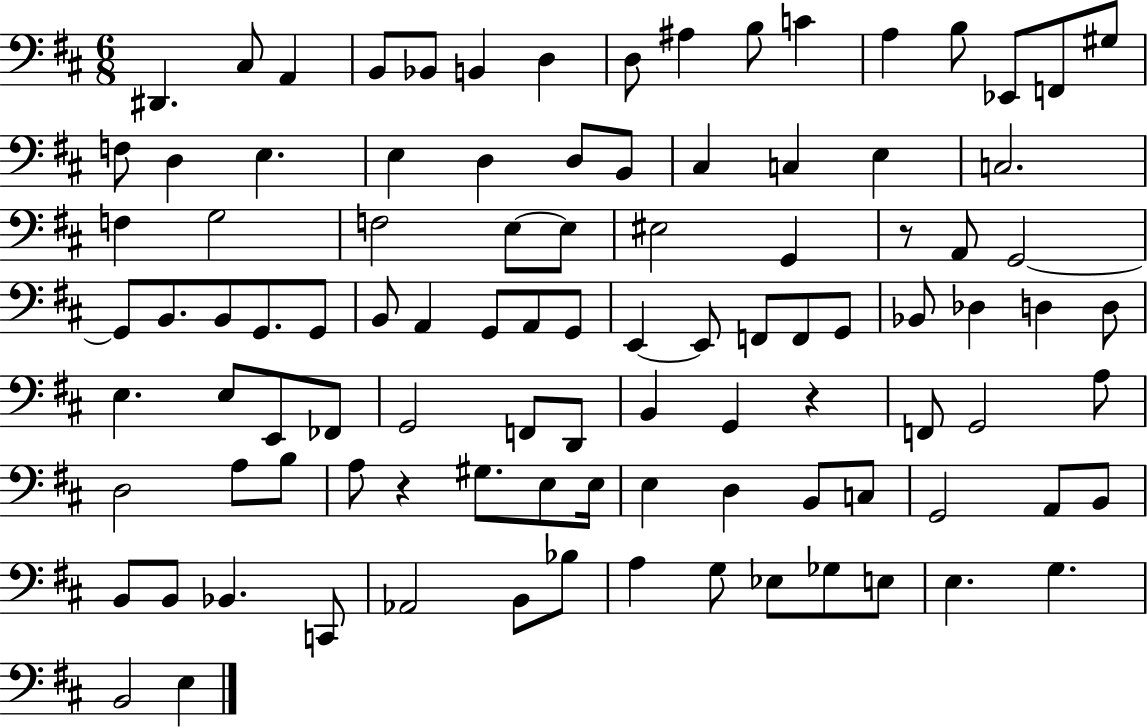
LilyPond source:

{
  \clef bass
  \numericTimeSignature
  \time 6/8
  \key d \major
  dis,4. cis8 a,4 | b,8 bes,8 b,4 d4 | d8 ais4 b8 c'4 | a4 b8 ees,8 f,8 gis8 | \break f8 d4 e4. | e4 d4 d8 b,8 | cis4 c4 e4 | c2. | \break f4 g2 | f2 e8~ e8 | eis2 g,4 | r8 a,8 g,2~ | \break g,8 b,8. b,8 g,8. g,8 | b,8 a,4 g,8 a,8 g,8 | e,4~ e,8 f,8 f,8 g,8 | bes,8 des4 d4 d8 | \break e4. e8 e,8 fes,8 | g,2 f,8 d,8 | b,4 g,4 r4 | f,8 g,2 a8 | \break d2 a8 b8 | a8 r4 gis8. e8 e16 | e4 d4 b,8 c8 | g,2 a,8 b,8 | \break b,8 b,8 bes,4. c,8 | aes,2 b,8 bes8 | a4 g8 ees8 ges8 e8 | e4. g4. | \break b,2 e4 | \bar "|."
}